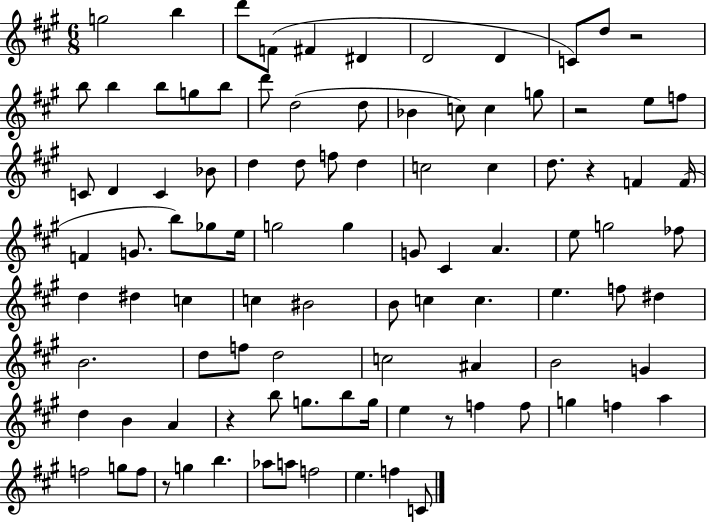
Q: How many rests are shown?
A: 6